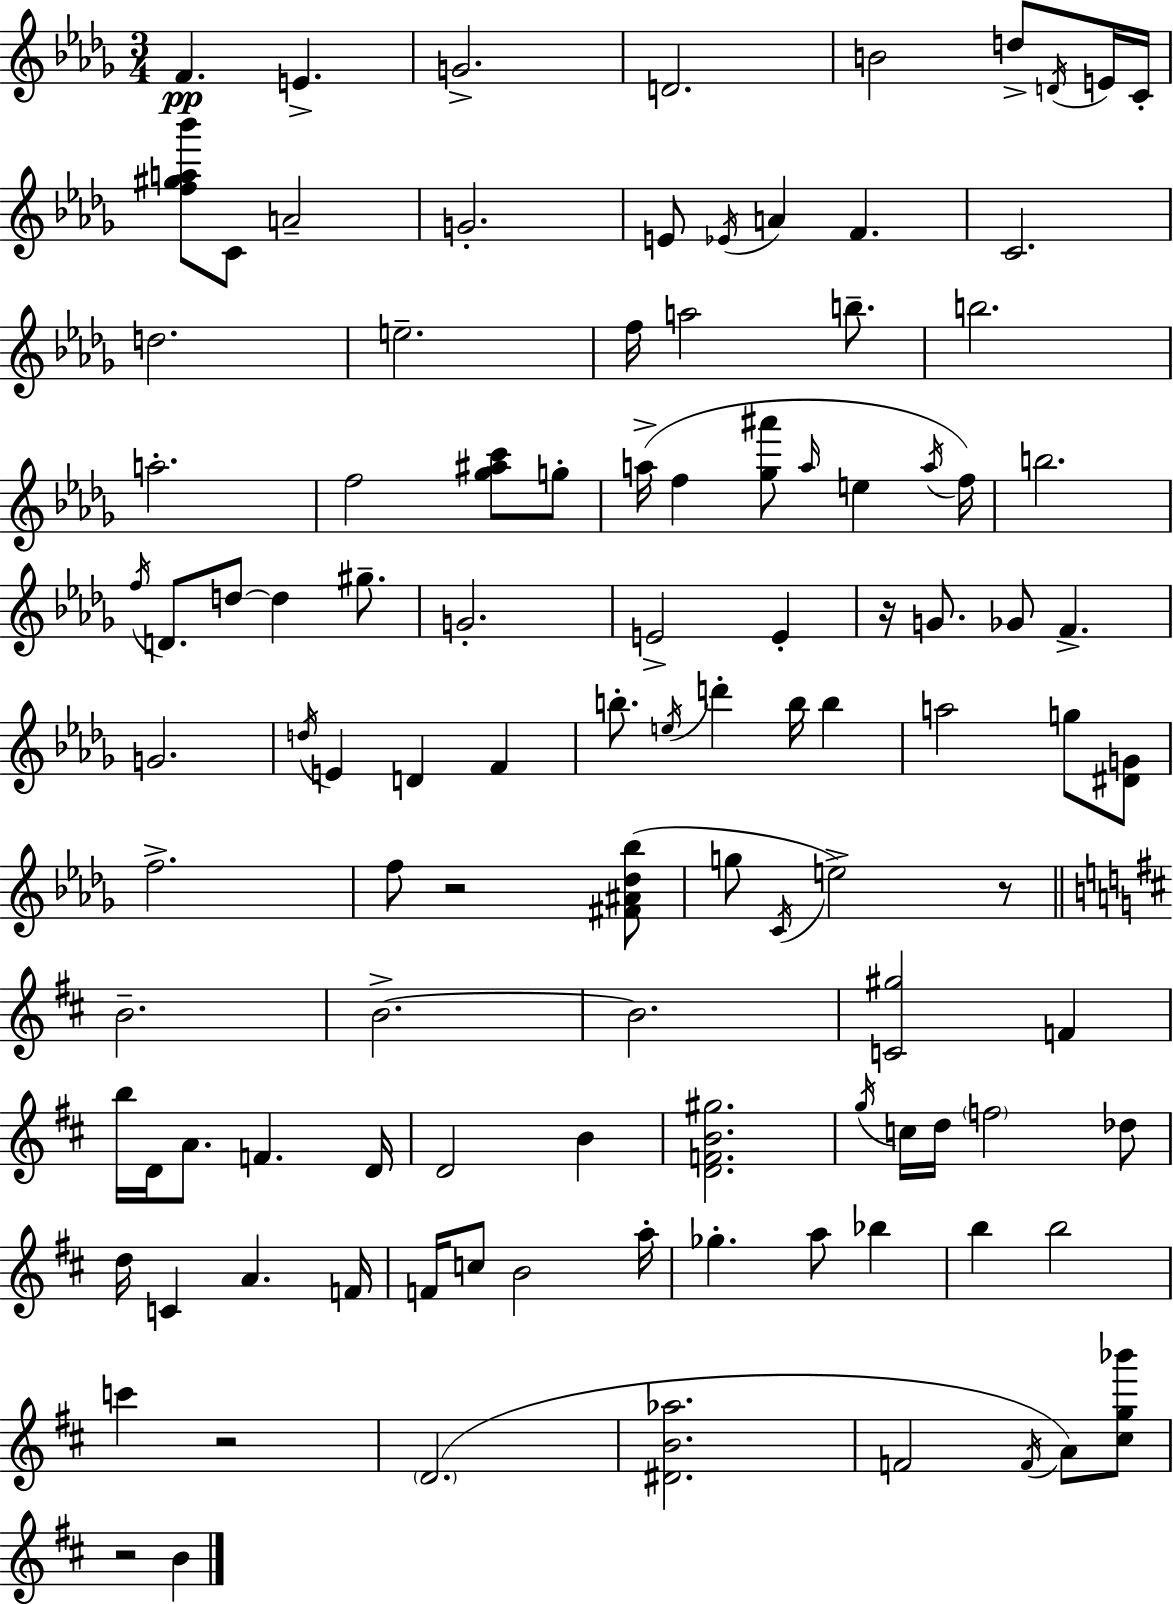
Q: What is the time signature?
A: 3/4